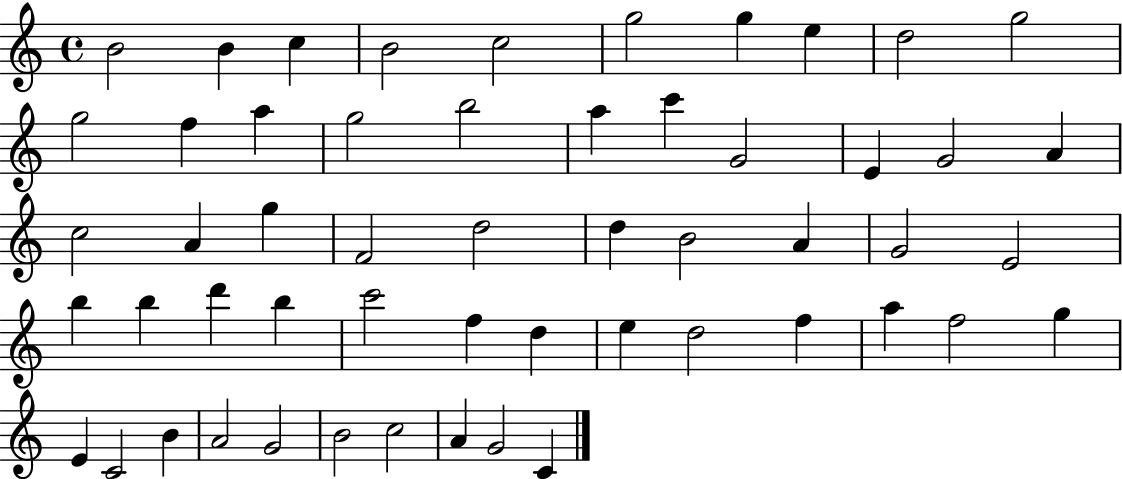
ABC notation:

X:1
T:
M:C
L:1/8
K:C
B4 B2 c2 | B4 c4 | g4 g2 e2 | d4 g4 |
g4 f2 a2 | g4 b4 | a2 c'2 G4 | E2 G4 A2 |
c4 A2 g2 | F4 d4 | d2 B4 A2 | G4 E4 |
b2 b2 d'2 b2 | c'4 f2 d2 | e2 d4 f2 | a2 f4 g2 |
E2 C4 B2 | A4 G4 | B4 c4 | A2 G4 C2 |]